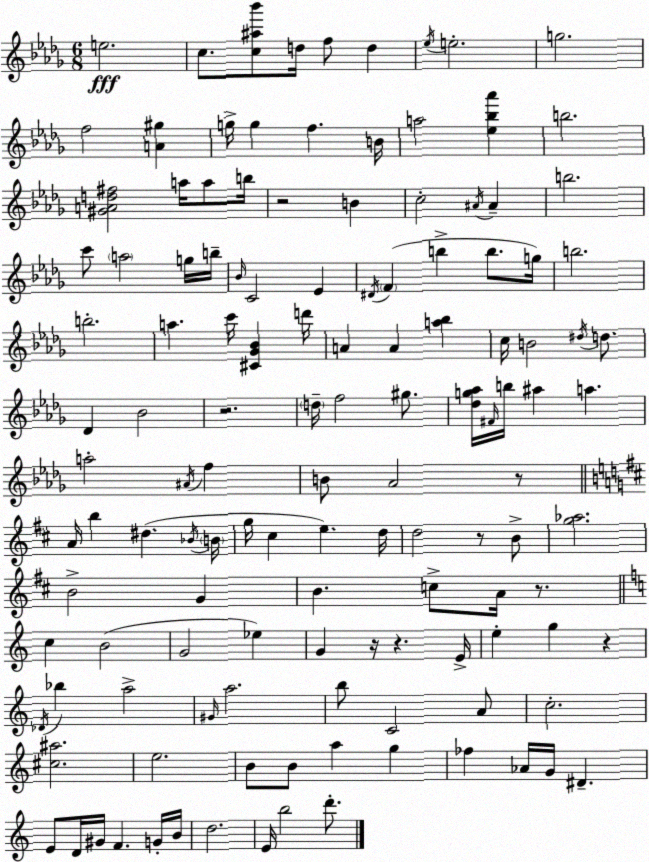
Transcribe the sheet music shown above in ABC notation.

X:1
T:
M:6/8
L:1/8
K:Bbm
!fff!=e6 | c3/2 [c^ab'] =d/2 f =d2 | {/e/2} .=e6 | =g6 |
f4 [=A^g]2 | !accent!=g/2 =g2 f3 =B/2 | =a4 [eb_a']2 | =b6 |
[^G=A=d^f]4 =a/2 =a =b/2 | z4 =B2 | .c4 {/^A/2} !tenuto!^A2 | =b6 |
c' =a4 =g/2 !tenuto!=b/2 | {B/2} C4 E2 | {/^D/2} (F2 !accent!=b2 =b3/2 =g/2) | =b6 |
.=b6 | =a3 c'/2 [^CGB]2 =d'/2 | =A2 =A2 [=ab]2 | c/2 =B4 {/^d/2} =d3/2 |
D2 B4 | z6 | !tenuto!=d/2 f4 ^g3/2 | [d=ga]/2 {^F/2} =b/2 ^a2 =a3 |
.=a4 {/^A/2} f2 | =B A4 z ||
K:Bm
A/2 b2 (^d3 {/_B/2} =B/2 | g/2 c2 e3) d/2 | d4 z !accent!B | [g_a]6 |
!accent!B4 G2 | B3 !accent!=c A/2 z3/2 ||
K:Am
c2 (B4 | G4 _e2) | G2 z/2 z3 !accent!E/2 | .e2 g2 z2 |
{/_D/2} _b2 !accent!a4 | {^G/2} a6 | b C4 A | .c6 |
[^c^a]6 | e6 | B B a2 g2 | _f2 _A/2 G/2 !tenuto!^D3 |
E D/2 ^G/2 F3 .=G/2 B/2 | d6 | E/2 b4 .d'3/2 |]